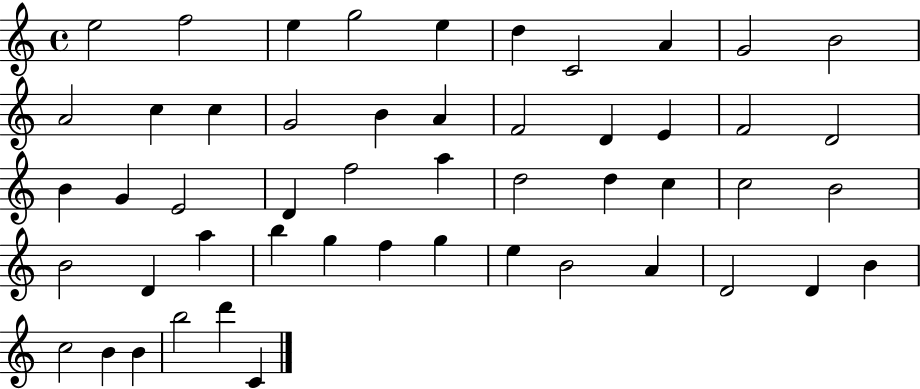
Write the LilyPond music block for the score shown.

{
  \clef treble
  \time 4/4
  \defaultTimeSignature
  \key c \major
  e''2 f''2 | e''4 g''2 e''4 | d''4 c'2 a'4 | g'2 b'2 | \break a'2 c''4 c''4 | g'2 b'4 a'4 | f'2 d'4 e'4 | f'2 d'2 | \break b'4 g'4 e'2 | d'4 f''2 a''4 | d''2 d''4 c''4 | c''2 b'2 | \break b'2 d'4 a''4 | b''4 g''4 f''4 g''4 | e''4 b'2 a'4 | d'2 d'4 b'4 | \break c''2 b'4 b'4 | b''2 d'''4 c'4 | \bar "|."
}